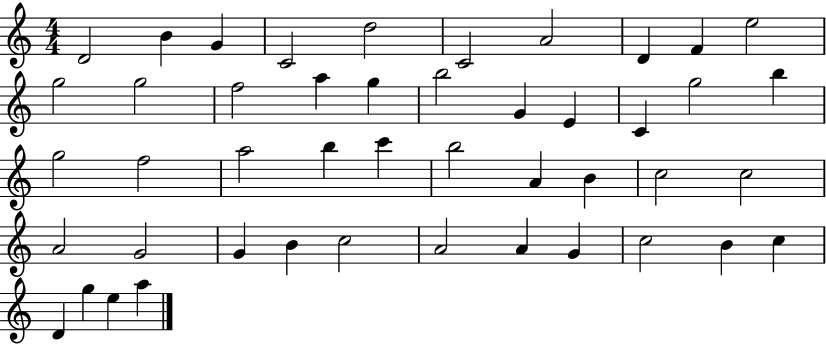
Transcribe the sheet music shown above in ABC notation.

X:1
T:
M:4/4
L:1/8
K:C
D4 B2 G2 | C4 d4 | C4 A4 | D2 F2 e4 |
g4 g4 | f4 a2 g2 | b4 G2 E2 | C2 g4 b2 |
g4 f4 | a4 b2 c'2 | b4 A2 B2 | c4 c4 |
A4 G4 | G2 B2 c4 | A4 A2 G2 | c4 B2 c2 |
D2 g2 e2 a2 |]